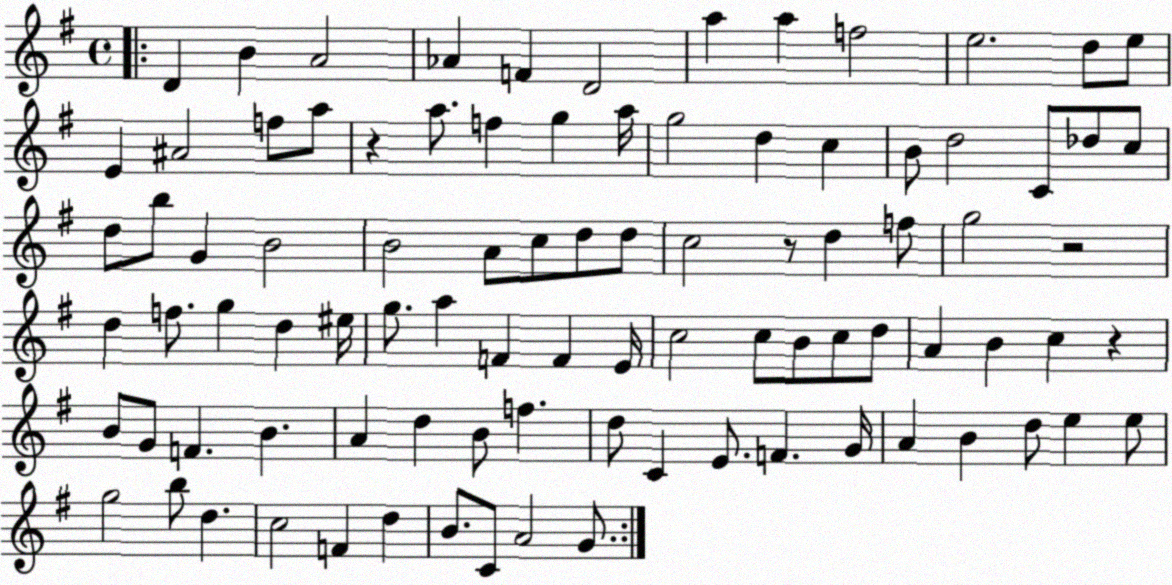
X:1
T:
M:C
L:1/8
K:G
|: D2 B2 A4 | _A2 =F2 D4 | a2 a2 =f4 | e6 d e |
E2 ^A4 =f =a | z2 a3/2 =f2 g2 a/2 | g4 d2 c2 | B d4 C _d c |
d b G2 B4 | B4 A c d d | c4 z d2 =f | g4 z4 |
d2 =f3/2 g2 d2 ^e/2 | g3/2 a2 =F2 =F2 E/2 | c4 c B c d | A2 B2 c2 z2 |
B G =F3 B3 | A2 d2 B =f3 | d C2 E3/2 =F3 G/2 | A2 B2 d e2 e |
g4 b d3 | c4 =F2 d2 | B3/2 C A4 G3/2 :|